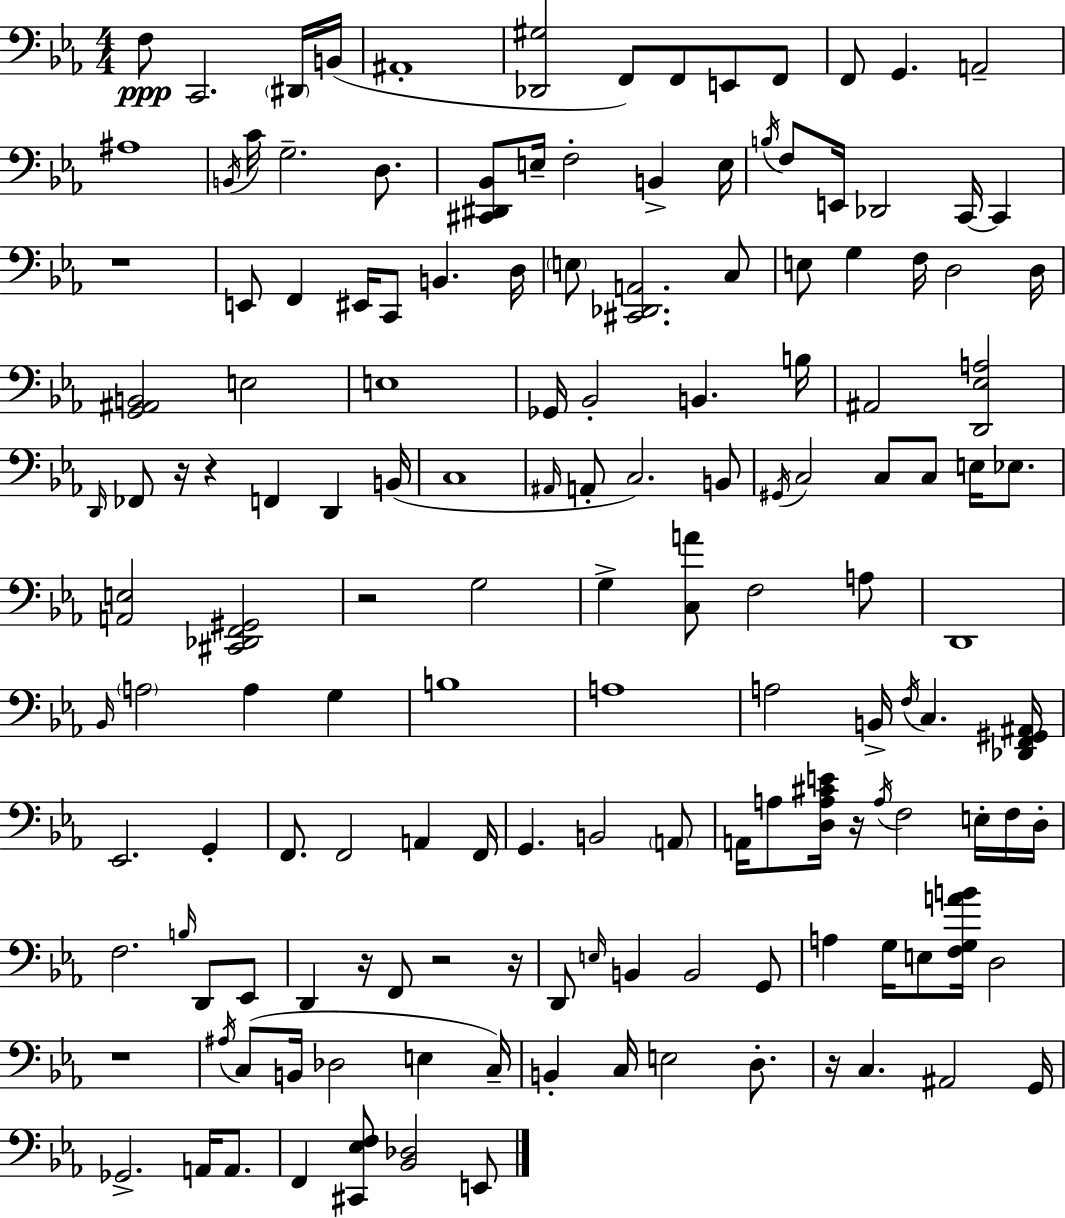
X:1
T:
M:4/4
L:1/8
K:Cm clef=bass
!ppp!F, C,,6 ^D,,/2 (=B,,/2 | .^A,,8 | [_D,,^G,]4 F,,) F,, =E,, F,, | F,, G,,3 !tenuto!=A,,4 |
^A,8 | {/=B,,/2} C/2 !tenuto!G,6 D,3/2 | [^C,,^D,,B,,] !tenuto!=E,/2 .F,4 !accent!=B,,2 =E,/2 | {/=B,/2} F, =E,,/2 _D,,4 C,,/2- C,,2 |
z8 | =E,, F,,2 ^E,,/2 C,, =B,,3 D,/2 | =E, [^C,,_D,,=A,,]6 =C, | =E, G,2 F,/2 D,4 D,/2 |
[G,,^A,,=B,,]4 =E,4 | =E,8 | _G,,/2 .B,,4 =B,,3 =B,/2 | ^A,,4 [D,,E,=A,]4 |
{D,,/2} _F,, z/2 z2 =F,,2 D,,2 (=B,,/2 | C,8 | {^A,,/2} .=A,, C,6) =B,, | {/^G,,/2} C,4 C, C, =E,/2 _E,3/2 |
[=A,,=E,]4 [^C,,_D,,F,,^G,,]4 | z4 G,4 | !accent!G,2 [C,=A] F,4 =A, | D,,8 |
{B,,/2} =A,4 =A,2 G,2 | =B,8 | =A,8 | =A,4 !accent!=B,,/2 {/F,/2} C,3 [_D,,F,,^G,,^A,,]/2 |
E,,6 .G,,2 | F,,3/2 F,,4 =A,,2 F,,/2 | G,,3 =B,,4 =A,, | =A,,/2 =A, [D,=A,^C=E]/2 z/2 {/=A,/2} F,4 .=E,/2 F,/2 .D,/2 |
F,6 {=B,/2} D,, E,, | D,,2 z/2 F,, z4 z/2 | D,, {=E,/2} =B,,2 =B,,4 G,, | =A,2 G,/2 =E, [F,G,=A=B]/2 D,4 |
z8 | {/^A,/2} (C, =B,,/2 _D,4 =E,2 !tenuto!C,/2) | .=B,,2 C,/2 =E,4 .D,3/2 | z/2 C,3 ^A,,4 G,,/2 |
!accent!_G,,6 =A,,/2 =A,,3/2 | F,,2 [^C,,E,F,] [B,,_D,]4 =E,, |]